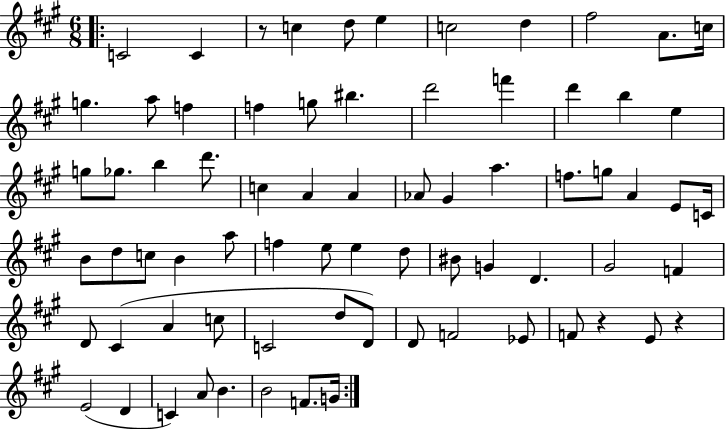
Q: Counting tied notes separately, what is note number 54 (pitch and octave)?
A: C5